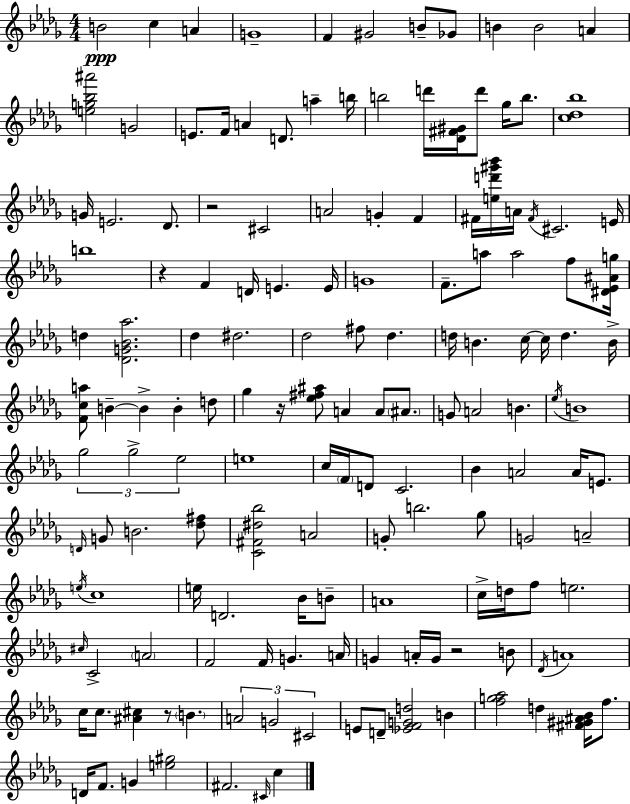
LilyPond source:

{
  \clef treble
  \numericTimeSignature
  \time 4/4
  \key bes \minor
  b'2\ppp c''4 a'4 | g'1-- | f'4 gis'2 b'8-- ges'8 | b'4 b'2 a'4 | \break <e'' g'' bes'' ais'''>2 g'2 | e'8. f'16 a'4 d'8. a''4-- b''16 | b''2 d'''16 <des' fis' gis'>16 d'''8 ges''16 b''8. | <c'' des'' bes''>1 | \break g'16 e'2. des'8. | r2 cis'2 | a'2 g'4-. f'4 | fis'16 <e'' d''' gis''' bes'''>16 a'16 \acciaccatura { fis'16 } cis'2. e'16 | \break b''1 | r4 f'4 d'16 e'4. e'16 | g'1 | f'8.-- a''8 a''2 f''8 <dis' ees' ais' g''>16 | \break d''4 <des' g' bes' aes''>2. | des''4 dis''2. | des''2 fis''8 des''4. | d''16 b'4. c''16~ c''16 d''4. b'16-> | \break <f' c'' a''>8 b'4--~ b'4-> b'4-. d''8 | ges''4 r16 <ees'' fis'' ais''>8 a'4 a'8 \parenthesize ais'8. | g'8 a'2 b'4. | \acciaccatura { ees''16 } b'1 | \break \tuplet 3/2 { ges''2 ges''2-> ees''2 } | e''1 | c''16 \parenthesize f'16 d'8 c'2. | bes'4 a'2 a'16 e'8. | \break \grace { d'16 } g'8 b'2. <des'' fis''>8 | <c' fis' dis'' bes''>2 a'2 | g'8-. b''2. ges''8 | g'2 a'2-- | \break \acciaccatura { e''16 } c''1 | e''16 d'2. bes'16 b'8-- | a'1 | c''16-> d''16 f''8 e''2. | \break \grace { cis''16 } c'2-> \parenthesize a'2 | f'2 f'16 g'4. a'16 | g'4 a'16-. g'16 r2 b'8 | \acciaccatura { des'16 } a'1 | \break c''16 c''8. <ais' cis''>4 r8 \parenthesize b'4. | \tuplet 3/2 { a'2 g'2 cis'2 } | e'8 d'8-- <ees' f' g' d''>2 b'4 | <f'' g'' aes''>2 d''4 <fis' gis' ais' bes'>16 f''8. | \break d'16 f'8. g'4 <e'' gis''>2 | fis'2. \grace { cis'16 } c''4 | \bar "|."
}